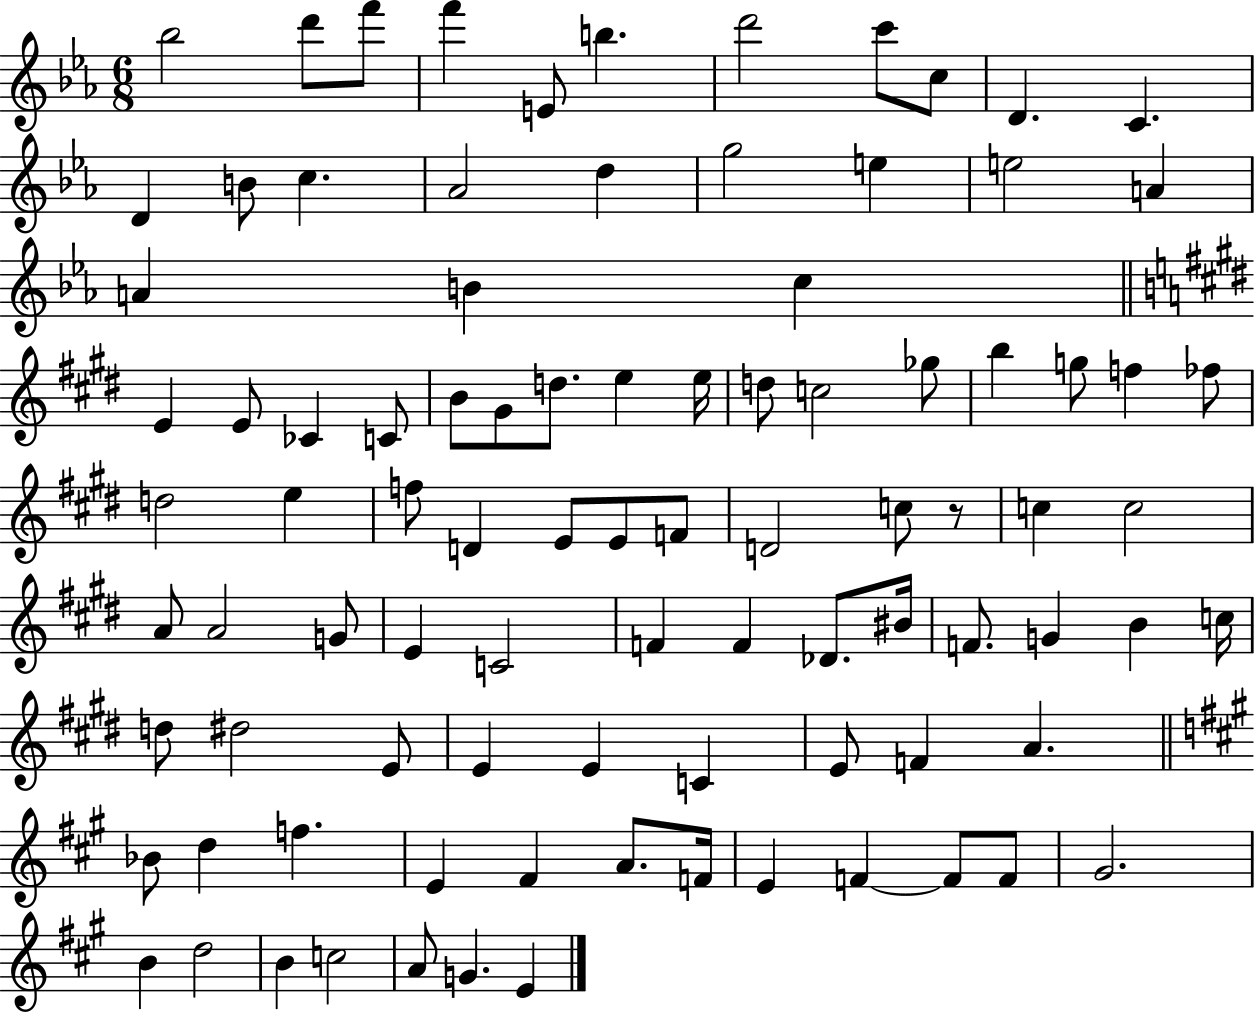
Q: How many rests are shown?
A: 1